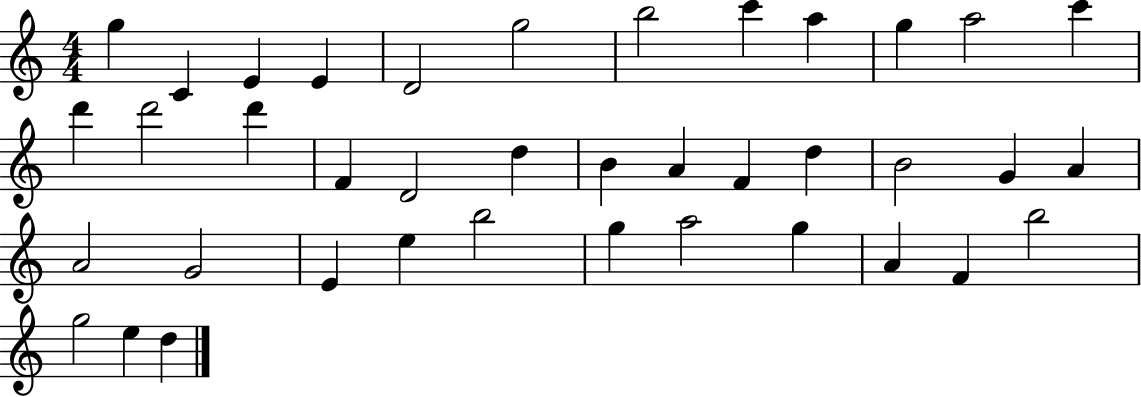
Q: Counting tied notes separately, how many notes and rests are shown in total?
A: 39